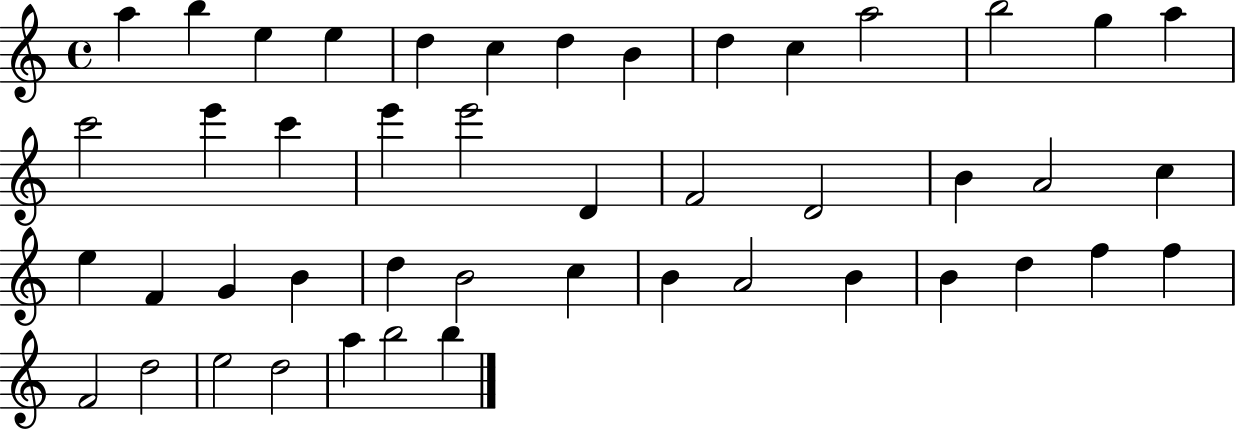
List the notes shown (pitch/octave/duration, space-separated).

A5/q B5/q E5/q E5/q D5/q C5/q D5/q B4/q D5/q C5/q A5/h B5/h G5/q A5/q C6/h E6/q C6/q E6/q E6/h D4/q F4/h D4/h B4/q A4/h C5/q E5/q F4/q G4/q B4/q D5/q B4/h C5/q B4/q A4/h B4/q B4/q D5/q F5/q F5/q F4/h D5/h E5/h D5/h A5/q B5/h B5/q